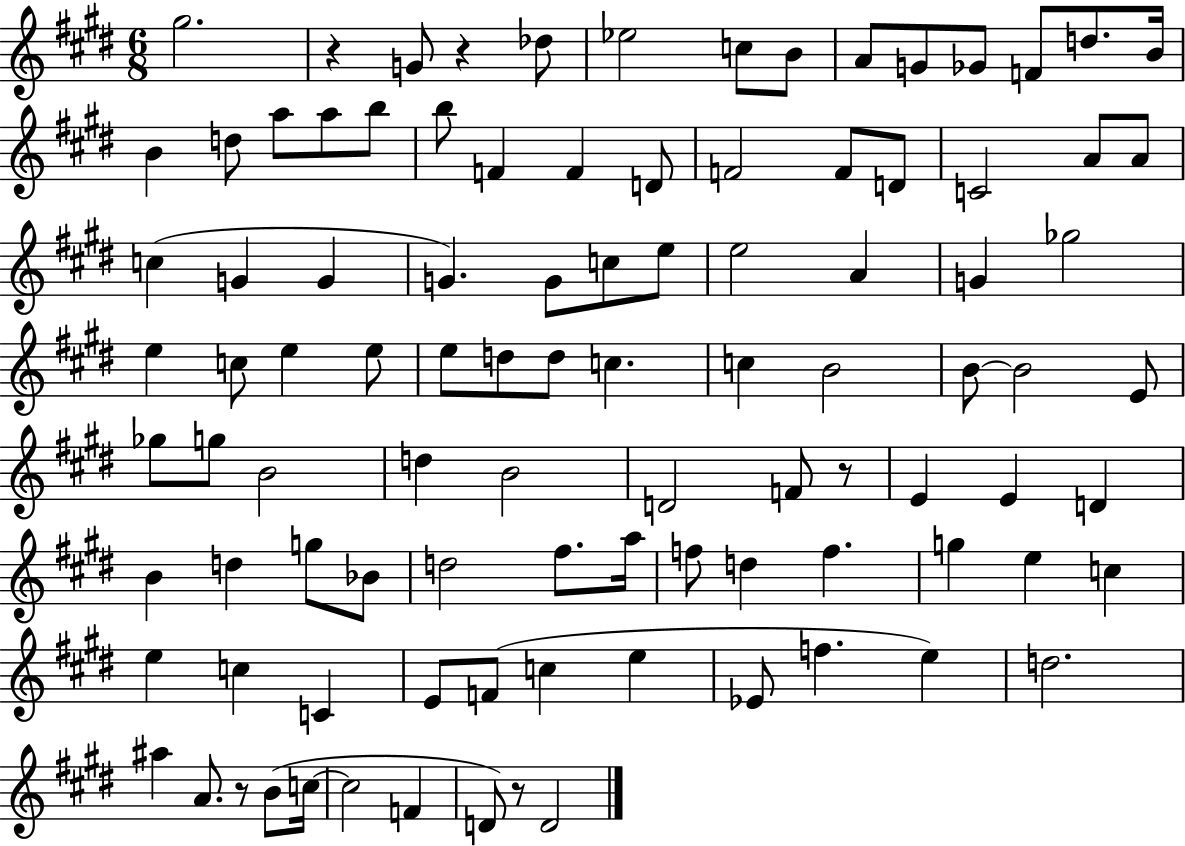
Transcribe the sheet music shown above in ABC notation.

X:1
T:
M:6/8
L:1/8
K:E
g6 | z2 =G z2 _d | _e4 =c B | A =G _G =F =d3/2 B/2 |
B2 =d a a b | b =F2 =F2 =D | =F4 =F =D | =C4 A A |
(=c2 =G2 =G2 | =G3) =G =c e | e4 A2 | =G2 _g4 |
e2 =c e2 e | e =d =d =c3 | =c2 B4 | B- B4 E |
_g =g B4 | =d2 B4 | =D4 =F z | E2 E2 =D2 |
B2 =d2 =g _B | =d4 f3/2 a/2 | =f =d2 =f3 | =g2 e2 =c2 |
e2 =c2 =C2 | E (=F =c2 e2 | _E =f3 =e2) | =d6 |
^a2 =A3/2 z (B =c/2- | =c4 =F2 | =D) z =D4 |]